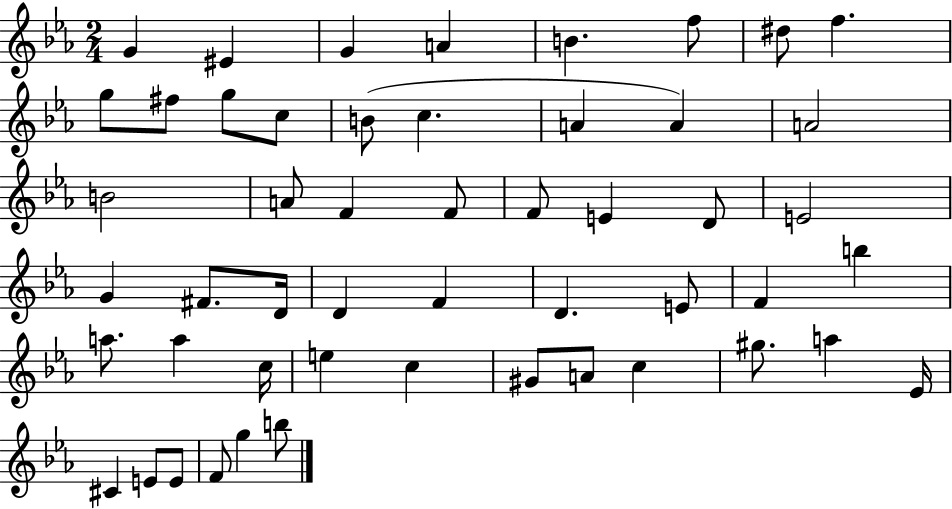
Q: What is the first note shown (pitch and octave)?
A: G4